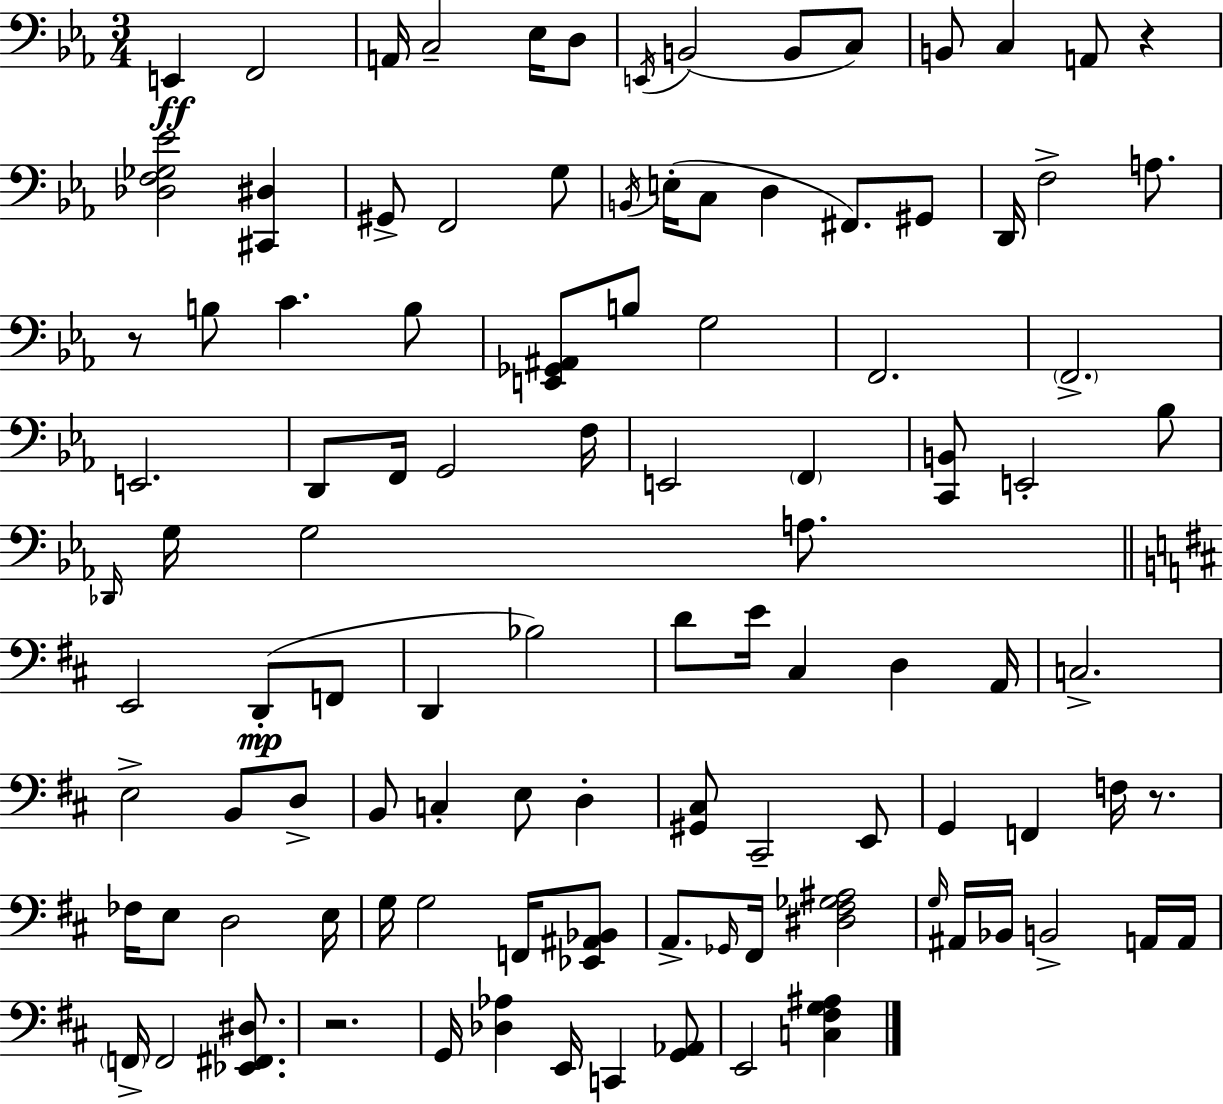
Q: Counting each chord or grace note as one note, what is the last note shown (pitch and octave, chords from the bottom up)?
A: [C3,F#3,G3,A#3]